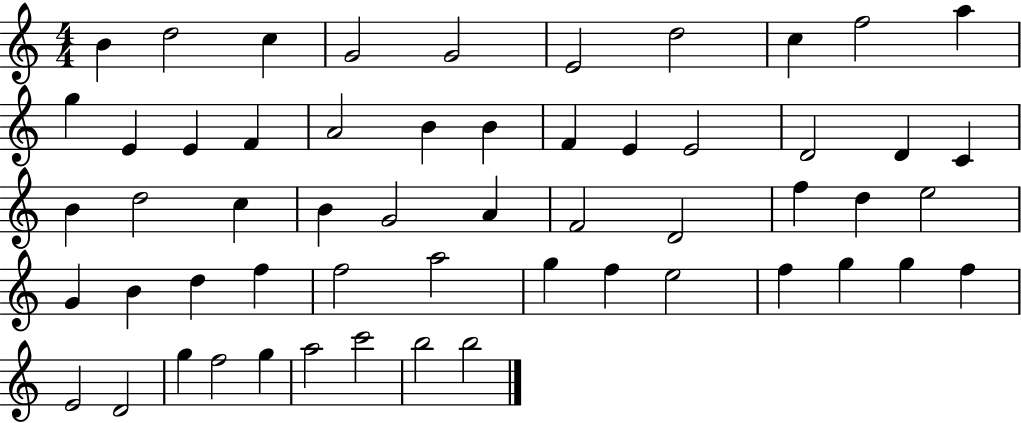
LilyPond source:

{
  \clef treble
  \numericTimeSignature
  \time 4/4
  \key c \major
  b'4 d''2 c''4 | g'2 g'2 | e'2 d''2 | c''4 f''2 a''4 | \break g''4 e'4 e'4 f'4 | a'2 b'4 b'4 | f'4 e'4 e'2 | d'2 d'4 c'4 | \break b'4 d''2 c''4 | b'4 g'2 a'4 | f'2 d'2 | f''4 d''4 e''2 | \break g'4 b'4 d''4 f''4 | f''2 a''2 | g''4 f''4 e''2 | f''4 g''4 g''4 f''4 | \break e'2 d'2 | g''4 f''2 g''4 | a''2 c'''2 | b''2 b''2 | \break \bar "|."
}